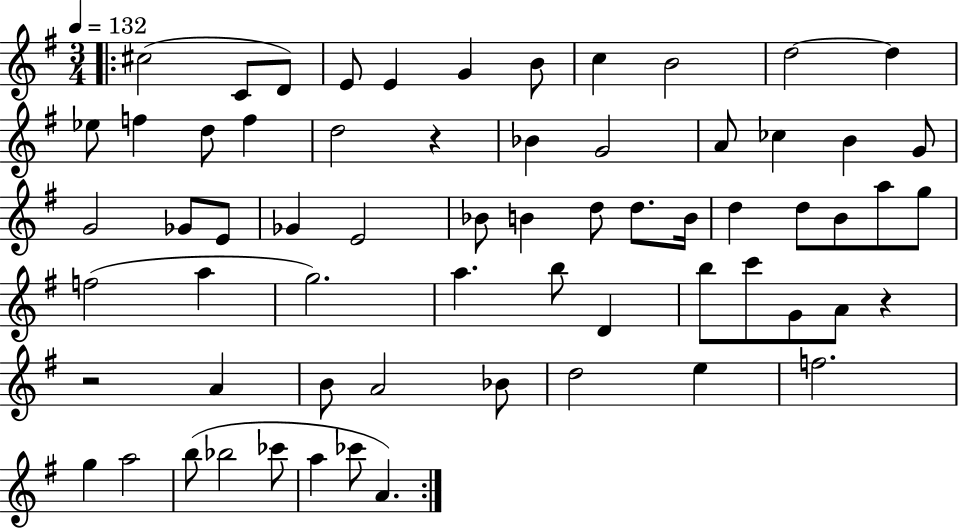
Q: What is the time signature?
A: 3/4